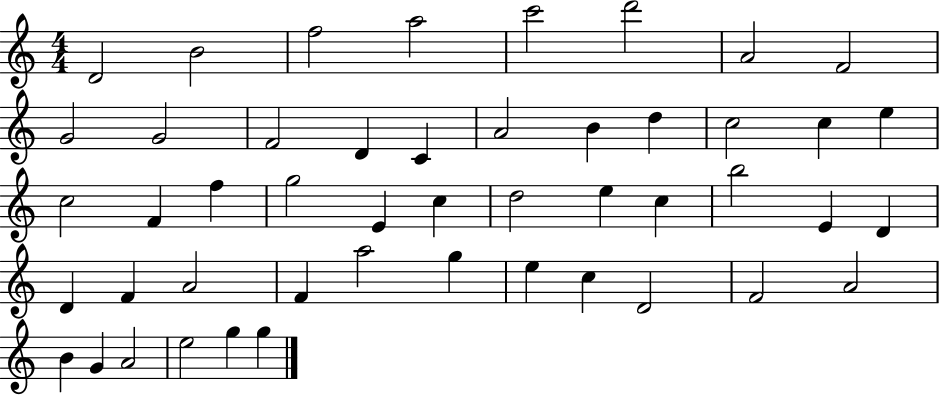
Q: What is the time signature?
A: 4/4